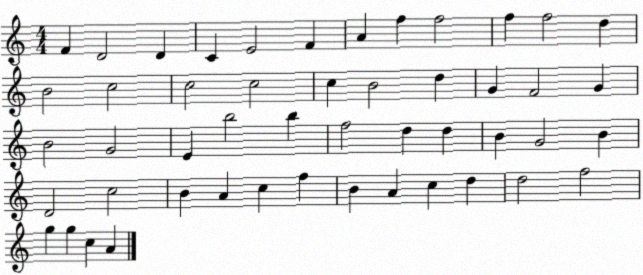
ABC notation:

X:1
T:
M:4/4
L:1/8
K:C
F2 D4 D2 | C2 E4 F2 | A2 f2 f4 | f2 f4 d2 |
B4 c4 | c4 c4 | c2 B4 d2 | G2 F4 G2 |
B4 G4 | E2 b4 b2 | f4 d2 d2 | B2 G4 B2 |
D4 c4 | B2 A2 c2 f2 | B2 A2 c2 d2 | d4 f4 |
g2 g2 c2 A2 |]